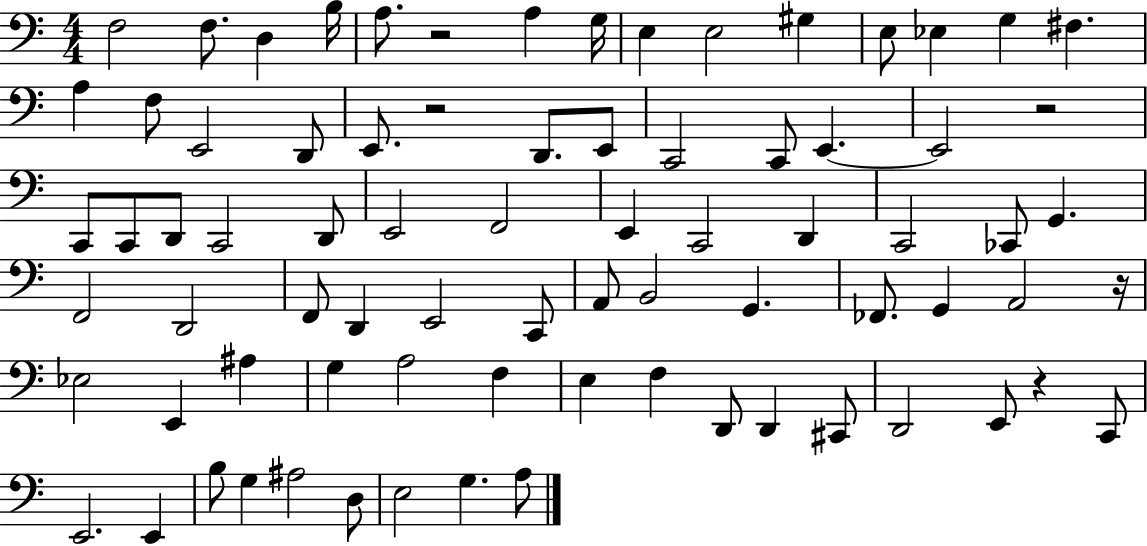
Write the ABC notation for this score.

X:1
T:
M:4/4
L:1/8
K:C clef=bass
F,4 F,3/2 D,2 B,/2 | A,3/2 z4 A,2 G,/2 | E,2 E,4 ^G,2 | E, _E,2 G,2 ^F,3 |
A,2 F, E,,4 D,, | E,,3/2 z4 D,,3/2 E,, | C,,4 C,, E,,3- | E,,4 z4 |
C,, C,, D,, C,,4 D,, | E,,4 F,,4 | E,,2 C,,4 D,,2 | C,,4 _C,, G,,3 |
F,,4 D,,4 | F,, D,,2 E,,4 C,, | A,, B,,4 G,,3 | _F,,3/2 G,,2 A,,4 z/2 |
_E,4 =E,,2 ^A,2 | G,2 A,4 F,2 | E,2 F,2 D,, D,,2 ^C,, | D,,4 E,, z2 C,, |
E,,6 E,,2 | B, G,2 ^A,4 D, | E,4 G,3 A, |]